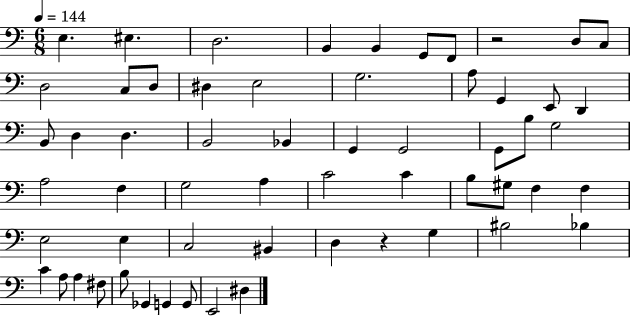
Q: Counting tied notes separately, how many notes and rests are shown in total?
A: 59